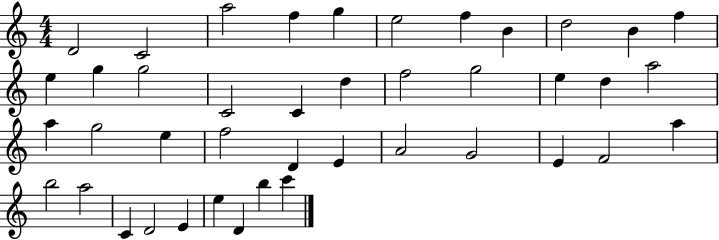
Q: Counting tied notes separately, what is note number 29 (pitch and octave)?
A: A4